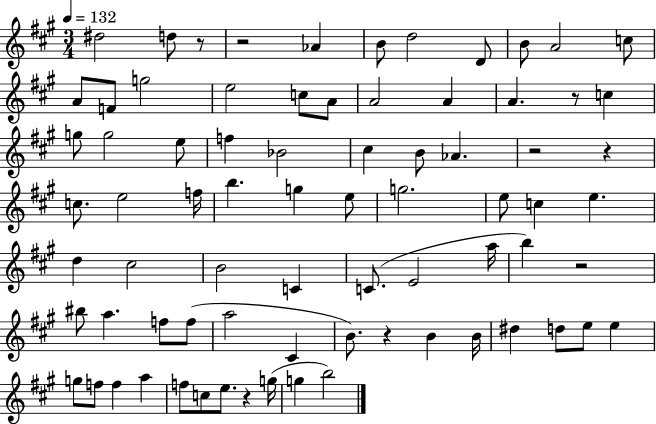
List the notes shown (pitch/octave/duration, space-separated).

D#5/h D5/e R/e R/h Ab4/q B4/e D5/h D4/e B4/e A4/h C5/e A4/e F4/e G5/h E5/h C5/e A4/e A4/h A4/q A4/q. R/e C5/q G5/e G5/h E5/e F5/q Bb4/h C#5/q B4/e Ab4/q. R/h R/q C5/e. E5/h F5/s B5/q. G5/q E5/e G5/h. E5/e C5/q E5/q. D5/q C#5/h B4/h C4/q C4/e. E4/h A5/s B5/q R/h B#5/e A5/q. F5/e F5/e A5/h C#4/q B4/e. R/q B4/q B4/s D#5/q D5/e E5/e E5/q G5/e F5/e F5/q A5/q F5/e C5/e E5/e. R/q G5/s G5/q B5/h